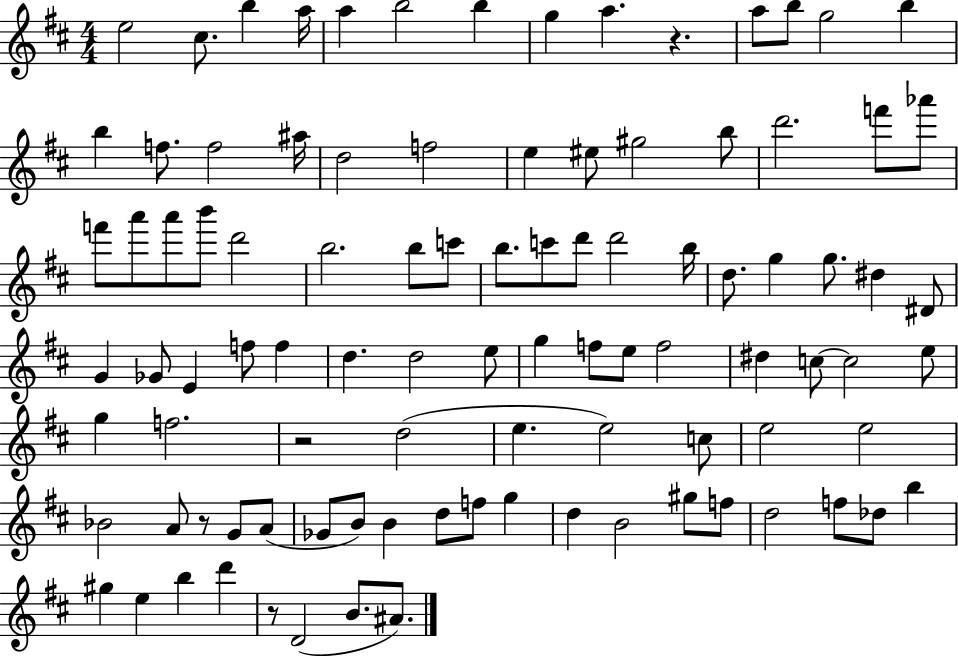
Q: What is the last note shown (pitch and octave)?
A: A#4